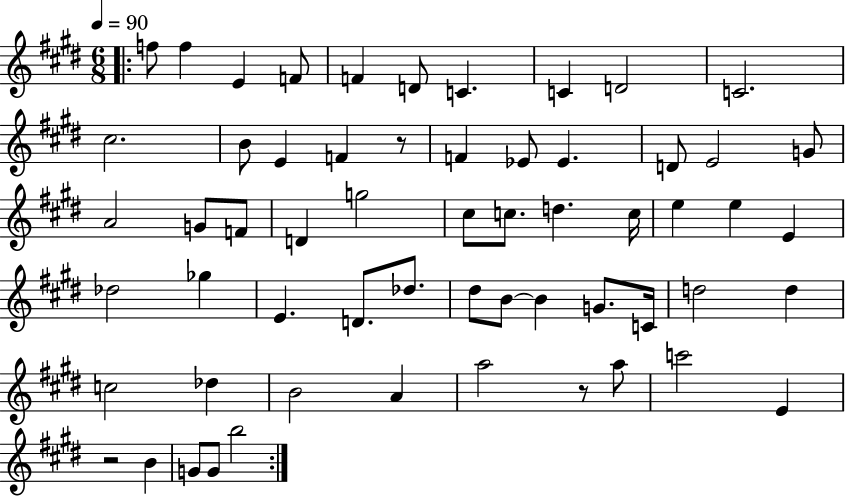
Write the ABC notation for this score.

X:1
T:
M:6/8
L:1/8
Q:1/4=90
K:E
|: =f =f2 E2 =F | =F2 =D =C3 | =C2 =D4 | =C6 |
c6 | B E2 =F2 z | =F2 _E _E3 | =D E4 =G |
A4 =G =F | =D2 =g4 | c =c3/2 =d3 =c/2 | e2 e2 E2 |
_d4 _g2 | E3 =D3/2 _d3/2 | d B- B2 =G3/2 =C/2 | =d4 =d2 |
=c4 _d2 | B4 A2 | a4 z a | =c'4 E2 |
z4 B2 | =G =G b4 :|